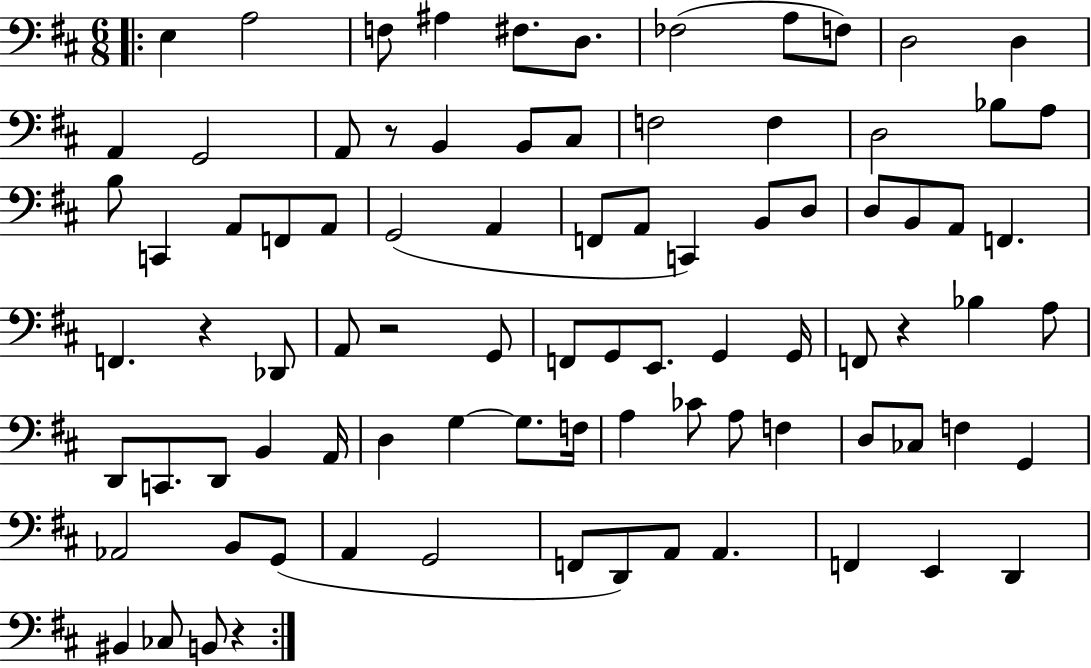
{
  \clef bass
  \numericTimeSignature
  \time 6/8
  \key d \major
  \repeat volta 2 { \bar ".|:" e4 a2 | f8 ais4 fis8. d8. | fes2( a8 f8) | d2 d4 | \break a,4 g,2 | a,8 r8 b,4 b,8 cis8 | f2 f4 | d2 bes8 a8 | \break b8 c,4 a,8 f,8 a,8 | g,2( a,4 | f,8 a,8 c,4) b,8 d8 | d8 b,8 a,8 f,4. | \break f,4. r4 des,8 | a,8 r2 g,8 | f,8 g,8 e,8. g,4 g,16 | f,8 r4 bes4 a8 | \break d,8 c,8. d,8 b,4 a,16 | d4 g4~ g8. f16 | a4 ces'8 a8 f4 | d8 ces8 f4 g,4 | \break aes,2 b,8 g,8( | a,4 g,2 | f,8 d,8) a,8 a,4. | f,4 e,4 d,4 | \break bis,4 ces8 b,8 r4 | }
}